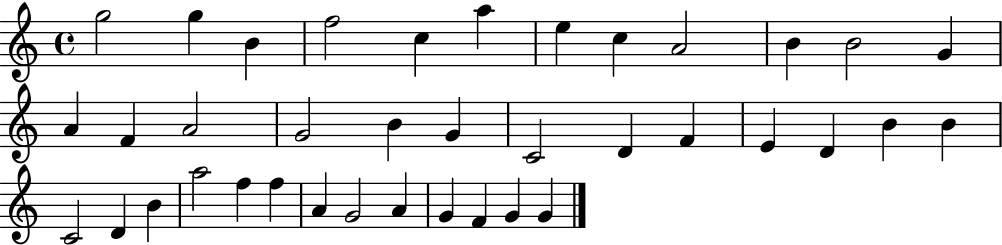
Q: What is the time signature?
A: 4/4